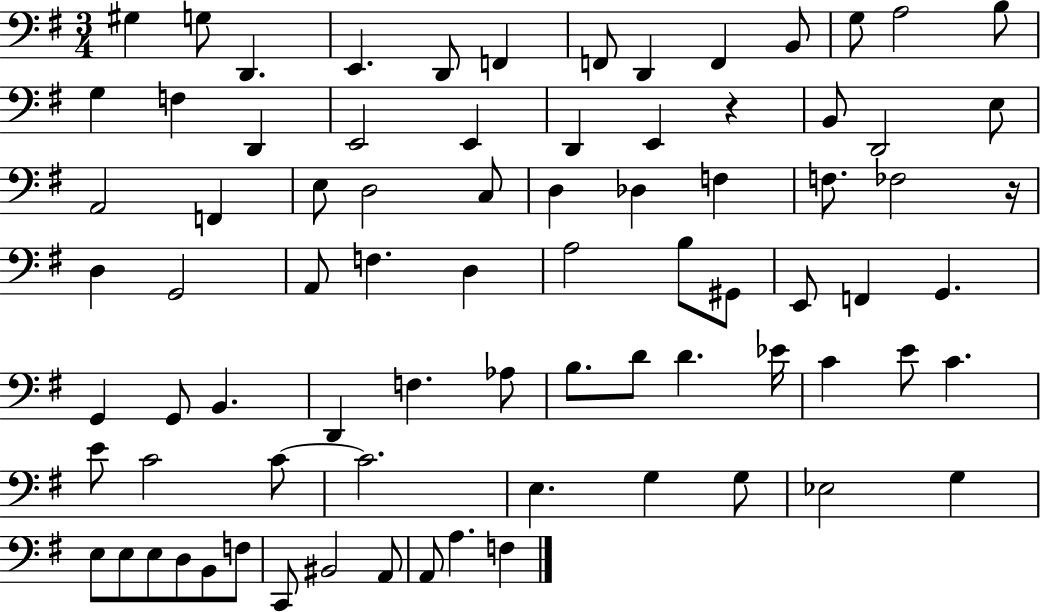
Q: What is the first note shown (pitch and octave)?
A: G#3